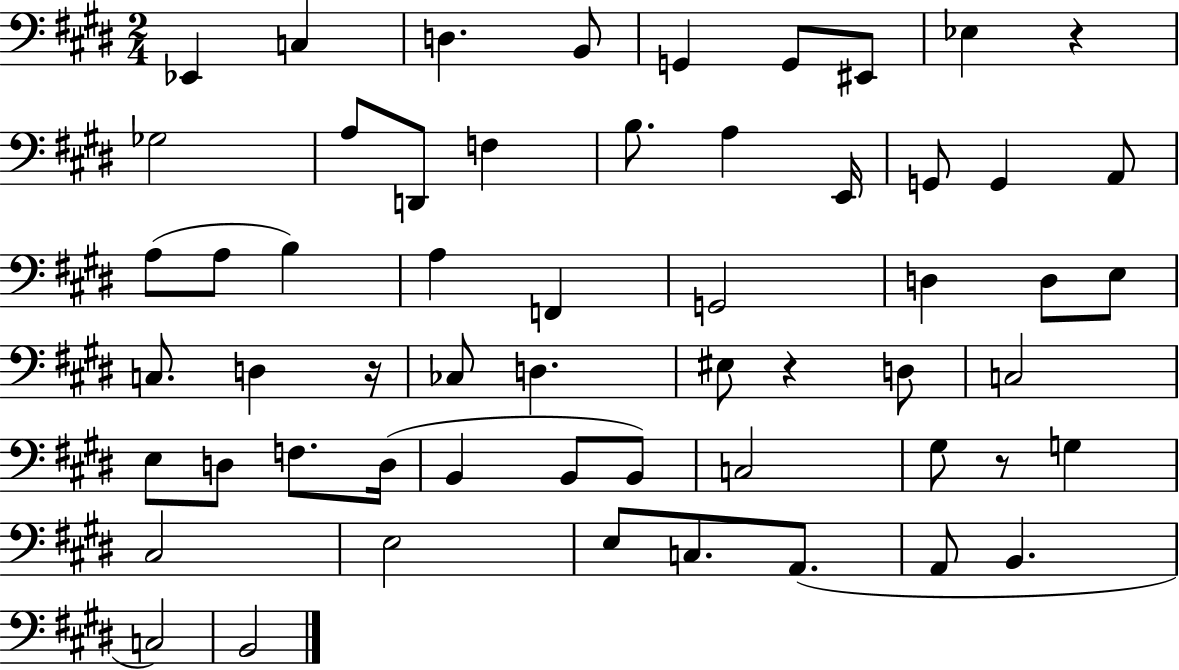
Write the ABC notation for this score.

X:1
T:
M:2/4
L:1/8
K:E clef=bass
_E,,2 =C,2 | =D,3 B,, | =G,,2 =G,, ^E,, | _E,2 z2 |
_G,4 | A, =D,, =F,2 | B,3/2 A,2 E,,/2 | =G,, =G,,2 A,, |
(A, A, B,2) | A,2 =F,,2 | =G,,4 | =D,2 =D, E, |
=C,3/2 =D,2 z/2 | _C, =D,3 | ^E, z2 =D, | =C,4 |
E, =D, =F,3/2 (=D,/2 | B,,2 B,, B,,) | =C,4 | G, z =G,2 |
C,4 | E,4 | E, =C,3/2 (A,,3/2 | A,, B,,3 |
=C,4) | B,,4 |]